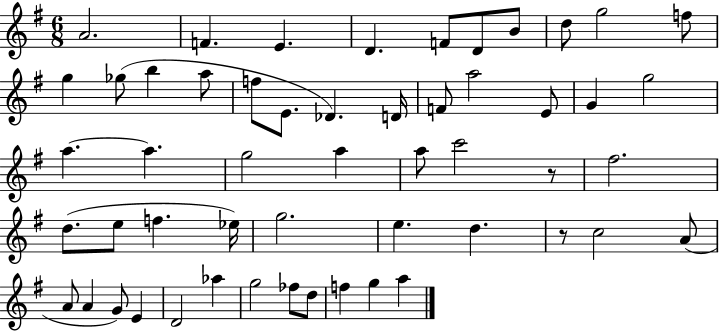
{
  \clef treble
  \numericTimeSignature
  \time 6/8
  \key g \major
  a'2. | f'4. e'4. | d'4. f'8 d'8 b'8 | d''8 g''2 f''8 | \break g''4 ges''8( b''4 a''8 | f''8 e'8. des'4.) d'16 | f'8 a''2 e'8 | g'4 g''2 | \break a''4.~ a''4. | g''2 a''4 | a''8 c'''2 r8 | fis''2. | \break d''8.( e''8 f''4. ees''16) | g''2. | e''4. d''4. | r8 c''2 a'8( | \break a'8 a'4 g'8) e'4 | d'2 aes''4 | g''2 fes''8 d''8 | f''4 g''4 a''4 | \break \bar "|."
}